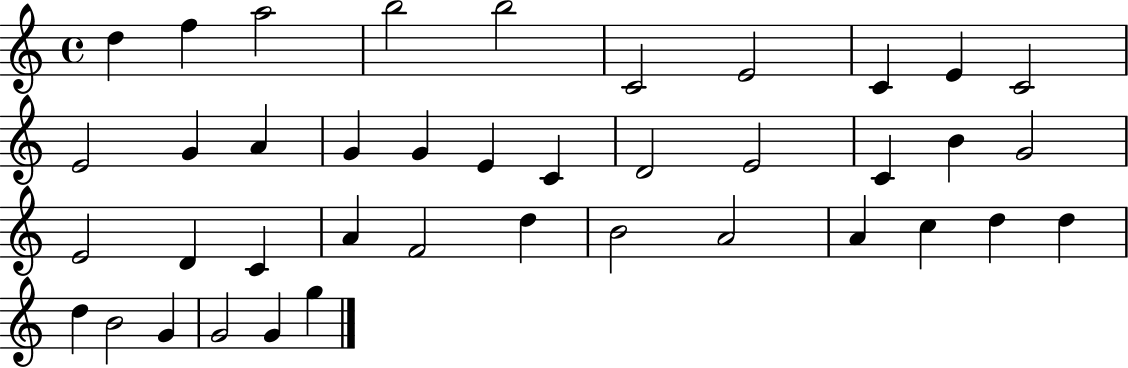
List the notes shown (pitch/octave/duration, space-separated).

D5/q F5/q A5/h B5/h B5/h C4/h E4/h C4/q E4/q C4/h E4/h G4/q A4/q G4/q G4/q E4/q C4/q D4/h E4/h C4/q B4/q G4/h E4/h D4/q C4/q A4/q F4/h D5/q B4/h A4/h A4/q C5/q D5/q D5/q D5/q B4/h G4/q G4/h G4/q G5/q